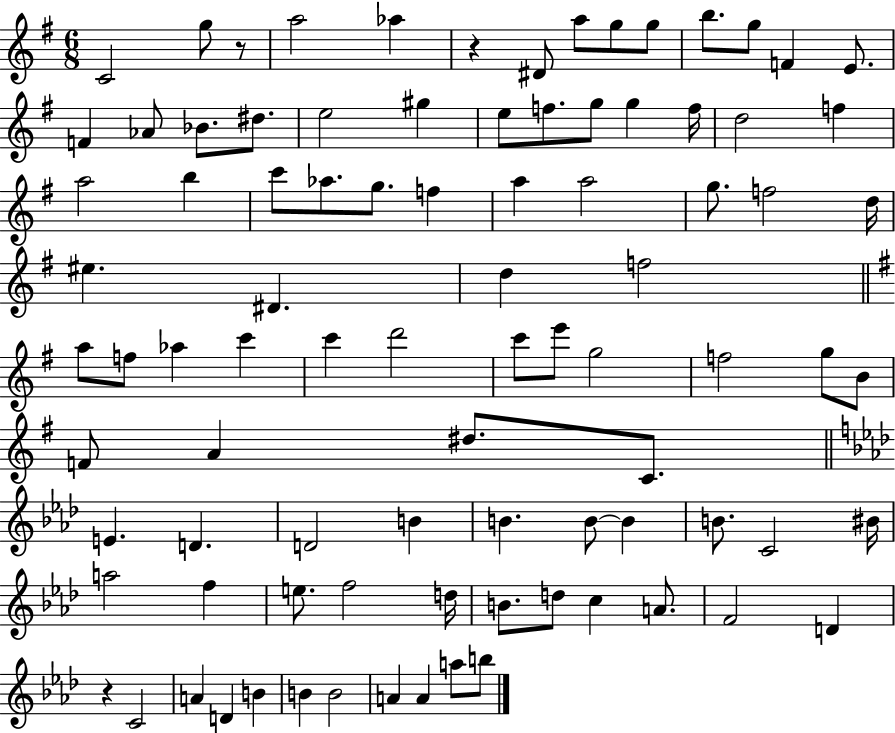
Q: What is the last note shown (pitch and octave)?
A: B5